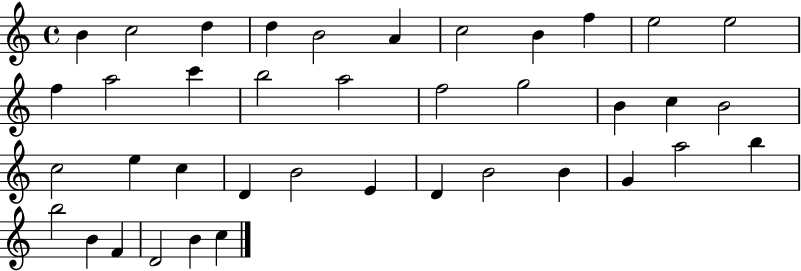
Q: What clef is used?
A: treble